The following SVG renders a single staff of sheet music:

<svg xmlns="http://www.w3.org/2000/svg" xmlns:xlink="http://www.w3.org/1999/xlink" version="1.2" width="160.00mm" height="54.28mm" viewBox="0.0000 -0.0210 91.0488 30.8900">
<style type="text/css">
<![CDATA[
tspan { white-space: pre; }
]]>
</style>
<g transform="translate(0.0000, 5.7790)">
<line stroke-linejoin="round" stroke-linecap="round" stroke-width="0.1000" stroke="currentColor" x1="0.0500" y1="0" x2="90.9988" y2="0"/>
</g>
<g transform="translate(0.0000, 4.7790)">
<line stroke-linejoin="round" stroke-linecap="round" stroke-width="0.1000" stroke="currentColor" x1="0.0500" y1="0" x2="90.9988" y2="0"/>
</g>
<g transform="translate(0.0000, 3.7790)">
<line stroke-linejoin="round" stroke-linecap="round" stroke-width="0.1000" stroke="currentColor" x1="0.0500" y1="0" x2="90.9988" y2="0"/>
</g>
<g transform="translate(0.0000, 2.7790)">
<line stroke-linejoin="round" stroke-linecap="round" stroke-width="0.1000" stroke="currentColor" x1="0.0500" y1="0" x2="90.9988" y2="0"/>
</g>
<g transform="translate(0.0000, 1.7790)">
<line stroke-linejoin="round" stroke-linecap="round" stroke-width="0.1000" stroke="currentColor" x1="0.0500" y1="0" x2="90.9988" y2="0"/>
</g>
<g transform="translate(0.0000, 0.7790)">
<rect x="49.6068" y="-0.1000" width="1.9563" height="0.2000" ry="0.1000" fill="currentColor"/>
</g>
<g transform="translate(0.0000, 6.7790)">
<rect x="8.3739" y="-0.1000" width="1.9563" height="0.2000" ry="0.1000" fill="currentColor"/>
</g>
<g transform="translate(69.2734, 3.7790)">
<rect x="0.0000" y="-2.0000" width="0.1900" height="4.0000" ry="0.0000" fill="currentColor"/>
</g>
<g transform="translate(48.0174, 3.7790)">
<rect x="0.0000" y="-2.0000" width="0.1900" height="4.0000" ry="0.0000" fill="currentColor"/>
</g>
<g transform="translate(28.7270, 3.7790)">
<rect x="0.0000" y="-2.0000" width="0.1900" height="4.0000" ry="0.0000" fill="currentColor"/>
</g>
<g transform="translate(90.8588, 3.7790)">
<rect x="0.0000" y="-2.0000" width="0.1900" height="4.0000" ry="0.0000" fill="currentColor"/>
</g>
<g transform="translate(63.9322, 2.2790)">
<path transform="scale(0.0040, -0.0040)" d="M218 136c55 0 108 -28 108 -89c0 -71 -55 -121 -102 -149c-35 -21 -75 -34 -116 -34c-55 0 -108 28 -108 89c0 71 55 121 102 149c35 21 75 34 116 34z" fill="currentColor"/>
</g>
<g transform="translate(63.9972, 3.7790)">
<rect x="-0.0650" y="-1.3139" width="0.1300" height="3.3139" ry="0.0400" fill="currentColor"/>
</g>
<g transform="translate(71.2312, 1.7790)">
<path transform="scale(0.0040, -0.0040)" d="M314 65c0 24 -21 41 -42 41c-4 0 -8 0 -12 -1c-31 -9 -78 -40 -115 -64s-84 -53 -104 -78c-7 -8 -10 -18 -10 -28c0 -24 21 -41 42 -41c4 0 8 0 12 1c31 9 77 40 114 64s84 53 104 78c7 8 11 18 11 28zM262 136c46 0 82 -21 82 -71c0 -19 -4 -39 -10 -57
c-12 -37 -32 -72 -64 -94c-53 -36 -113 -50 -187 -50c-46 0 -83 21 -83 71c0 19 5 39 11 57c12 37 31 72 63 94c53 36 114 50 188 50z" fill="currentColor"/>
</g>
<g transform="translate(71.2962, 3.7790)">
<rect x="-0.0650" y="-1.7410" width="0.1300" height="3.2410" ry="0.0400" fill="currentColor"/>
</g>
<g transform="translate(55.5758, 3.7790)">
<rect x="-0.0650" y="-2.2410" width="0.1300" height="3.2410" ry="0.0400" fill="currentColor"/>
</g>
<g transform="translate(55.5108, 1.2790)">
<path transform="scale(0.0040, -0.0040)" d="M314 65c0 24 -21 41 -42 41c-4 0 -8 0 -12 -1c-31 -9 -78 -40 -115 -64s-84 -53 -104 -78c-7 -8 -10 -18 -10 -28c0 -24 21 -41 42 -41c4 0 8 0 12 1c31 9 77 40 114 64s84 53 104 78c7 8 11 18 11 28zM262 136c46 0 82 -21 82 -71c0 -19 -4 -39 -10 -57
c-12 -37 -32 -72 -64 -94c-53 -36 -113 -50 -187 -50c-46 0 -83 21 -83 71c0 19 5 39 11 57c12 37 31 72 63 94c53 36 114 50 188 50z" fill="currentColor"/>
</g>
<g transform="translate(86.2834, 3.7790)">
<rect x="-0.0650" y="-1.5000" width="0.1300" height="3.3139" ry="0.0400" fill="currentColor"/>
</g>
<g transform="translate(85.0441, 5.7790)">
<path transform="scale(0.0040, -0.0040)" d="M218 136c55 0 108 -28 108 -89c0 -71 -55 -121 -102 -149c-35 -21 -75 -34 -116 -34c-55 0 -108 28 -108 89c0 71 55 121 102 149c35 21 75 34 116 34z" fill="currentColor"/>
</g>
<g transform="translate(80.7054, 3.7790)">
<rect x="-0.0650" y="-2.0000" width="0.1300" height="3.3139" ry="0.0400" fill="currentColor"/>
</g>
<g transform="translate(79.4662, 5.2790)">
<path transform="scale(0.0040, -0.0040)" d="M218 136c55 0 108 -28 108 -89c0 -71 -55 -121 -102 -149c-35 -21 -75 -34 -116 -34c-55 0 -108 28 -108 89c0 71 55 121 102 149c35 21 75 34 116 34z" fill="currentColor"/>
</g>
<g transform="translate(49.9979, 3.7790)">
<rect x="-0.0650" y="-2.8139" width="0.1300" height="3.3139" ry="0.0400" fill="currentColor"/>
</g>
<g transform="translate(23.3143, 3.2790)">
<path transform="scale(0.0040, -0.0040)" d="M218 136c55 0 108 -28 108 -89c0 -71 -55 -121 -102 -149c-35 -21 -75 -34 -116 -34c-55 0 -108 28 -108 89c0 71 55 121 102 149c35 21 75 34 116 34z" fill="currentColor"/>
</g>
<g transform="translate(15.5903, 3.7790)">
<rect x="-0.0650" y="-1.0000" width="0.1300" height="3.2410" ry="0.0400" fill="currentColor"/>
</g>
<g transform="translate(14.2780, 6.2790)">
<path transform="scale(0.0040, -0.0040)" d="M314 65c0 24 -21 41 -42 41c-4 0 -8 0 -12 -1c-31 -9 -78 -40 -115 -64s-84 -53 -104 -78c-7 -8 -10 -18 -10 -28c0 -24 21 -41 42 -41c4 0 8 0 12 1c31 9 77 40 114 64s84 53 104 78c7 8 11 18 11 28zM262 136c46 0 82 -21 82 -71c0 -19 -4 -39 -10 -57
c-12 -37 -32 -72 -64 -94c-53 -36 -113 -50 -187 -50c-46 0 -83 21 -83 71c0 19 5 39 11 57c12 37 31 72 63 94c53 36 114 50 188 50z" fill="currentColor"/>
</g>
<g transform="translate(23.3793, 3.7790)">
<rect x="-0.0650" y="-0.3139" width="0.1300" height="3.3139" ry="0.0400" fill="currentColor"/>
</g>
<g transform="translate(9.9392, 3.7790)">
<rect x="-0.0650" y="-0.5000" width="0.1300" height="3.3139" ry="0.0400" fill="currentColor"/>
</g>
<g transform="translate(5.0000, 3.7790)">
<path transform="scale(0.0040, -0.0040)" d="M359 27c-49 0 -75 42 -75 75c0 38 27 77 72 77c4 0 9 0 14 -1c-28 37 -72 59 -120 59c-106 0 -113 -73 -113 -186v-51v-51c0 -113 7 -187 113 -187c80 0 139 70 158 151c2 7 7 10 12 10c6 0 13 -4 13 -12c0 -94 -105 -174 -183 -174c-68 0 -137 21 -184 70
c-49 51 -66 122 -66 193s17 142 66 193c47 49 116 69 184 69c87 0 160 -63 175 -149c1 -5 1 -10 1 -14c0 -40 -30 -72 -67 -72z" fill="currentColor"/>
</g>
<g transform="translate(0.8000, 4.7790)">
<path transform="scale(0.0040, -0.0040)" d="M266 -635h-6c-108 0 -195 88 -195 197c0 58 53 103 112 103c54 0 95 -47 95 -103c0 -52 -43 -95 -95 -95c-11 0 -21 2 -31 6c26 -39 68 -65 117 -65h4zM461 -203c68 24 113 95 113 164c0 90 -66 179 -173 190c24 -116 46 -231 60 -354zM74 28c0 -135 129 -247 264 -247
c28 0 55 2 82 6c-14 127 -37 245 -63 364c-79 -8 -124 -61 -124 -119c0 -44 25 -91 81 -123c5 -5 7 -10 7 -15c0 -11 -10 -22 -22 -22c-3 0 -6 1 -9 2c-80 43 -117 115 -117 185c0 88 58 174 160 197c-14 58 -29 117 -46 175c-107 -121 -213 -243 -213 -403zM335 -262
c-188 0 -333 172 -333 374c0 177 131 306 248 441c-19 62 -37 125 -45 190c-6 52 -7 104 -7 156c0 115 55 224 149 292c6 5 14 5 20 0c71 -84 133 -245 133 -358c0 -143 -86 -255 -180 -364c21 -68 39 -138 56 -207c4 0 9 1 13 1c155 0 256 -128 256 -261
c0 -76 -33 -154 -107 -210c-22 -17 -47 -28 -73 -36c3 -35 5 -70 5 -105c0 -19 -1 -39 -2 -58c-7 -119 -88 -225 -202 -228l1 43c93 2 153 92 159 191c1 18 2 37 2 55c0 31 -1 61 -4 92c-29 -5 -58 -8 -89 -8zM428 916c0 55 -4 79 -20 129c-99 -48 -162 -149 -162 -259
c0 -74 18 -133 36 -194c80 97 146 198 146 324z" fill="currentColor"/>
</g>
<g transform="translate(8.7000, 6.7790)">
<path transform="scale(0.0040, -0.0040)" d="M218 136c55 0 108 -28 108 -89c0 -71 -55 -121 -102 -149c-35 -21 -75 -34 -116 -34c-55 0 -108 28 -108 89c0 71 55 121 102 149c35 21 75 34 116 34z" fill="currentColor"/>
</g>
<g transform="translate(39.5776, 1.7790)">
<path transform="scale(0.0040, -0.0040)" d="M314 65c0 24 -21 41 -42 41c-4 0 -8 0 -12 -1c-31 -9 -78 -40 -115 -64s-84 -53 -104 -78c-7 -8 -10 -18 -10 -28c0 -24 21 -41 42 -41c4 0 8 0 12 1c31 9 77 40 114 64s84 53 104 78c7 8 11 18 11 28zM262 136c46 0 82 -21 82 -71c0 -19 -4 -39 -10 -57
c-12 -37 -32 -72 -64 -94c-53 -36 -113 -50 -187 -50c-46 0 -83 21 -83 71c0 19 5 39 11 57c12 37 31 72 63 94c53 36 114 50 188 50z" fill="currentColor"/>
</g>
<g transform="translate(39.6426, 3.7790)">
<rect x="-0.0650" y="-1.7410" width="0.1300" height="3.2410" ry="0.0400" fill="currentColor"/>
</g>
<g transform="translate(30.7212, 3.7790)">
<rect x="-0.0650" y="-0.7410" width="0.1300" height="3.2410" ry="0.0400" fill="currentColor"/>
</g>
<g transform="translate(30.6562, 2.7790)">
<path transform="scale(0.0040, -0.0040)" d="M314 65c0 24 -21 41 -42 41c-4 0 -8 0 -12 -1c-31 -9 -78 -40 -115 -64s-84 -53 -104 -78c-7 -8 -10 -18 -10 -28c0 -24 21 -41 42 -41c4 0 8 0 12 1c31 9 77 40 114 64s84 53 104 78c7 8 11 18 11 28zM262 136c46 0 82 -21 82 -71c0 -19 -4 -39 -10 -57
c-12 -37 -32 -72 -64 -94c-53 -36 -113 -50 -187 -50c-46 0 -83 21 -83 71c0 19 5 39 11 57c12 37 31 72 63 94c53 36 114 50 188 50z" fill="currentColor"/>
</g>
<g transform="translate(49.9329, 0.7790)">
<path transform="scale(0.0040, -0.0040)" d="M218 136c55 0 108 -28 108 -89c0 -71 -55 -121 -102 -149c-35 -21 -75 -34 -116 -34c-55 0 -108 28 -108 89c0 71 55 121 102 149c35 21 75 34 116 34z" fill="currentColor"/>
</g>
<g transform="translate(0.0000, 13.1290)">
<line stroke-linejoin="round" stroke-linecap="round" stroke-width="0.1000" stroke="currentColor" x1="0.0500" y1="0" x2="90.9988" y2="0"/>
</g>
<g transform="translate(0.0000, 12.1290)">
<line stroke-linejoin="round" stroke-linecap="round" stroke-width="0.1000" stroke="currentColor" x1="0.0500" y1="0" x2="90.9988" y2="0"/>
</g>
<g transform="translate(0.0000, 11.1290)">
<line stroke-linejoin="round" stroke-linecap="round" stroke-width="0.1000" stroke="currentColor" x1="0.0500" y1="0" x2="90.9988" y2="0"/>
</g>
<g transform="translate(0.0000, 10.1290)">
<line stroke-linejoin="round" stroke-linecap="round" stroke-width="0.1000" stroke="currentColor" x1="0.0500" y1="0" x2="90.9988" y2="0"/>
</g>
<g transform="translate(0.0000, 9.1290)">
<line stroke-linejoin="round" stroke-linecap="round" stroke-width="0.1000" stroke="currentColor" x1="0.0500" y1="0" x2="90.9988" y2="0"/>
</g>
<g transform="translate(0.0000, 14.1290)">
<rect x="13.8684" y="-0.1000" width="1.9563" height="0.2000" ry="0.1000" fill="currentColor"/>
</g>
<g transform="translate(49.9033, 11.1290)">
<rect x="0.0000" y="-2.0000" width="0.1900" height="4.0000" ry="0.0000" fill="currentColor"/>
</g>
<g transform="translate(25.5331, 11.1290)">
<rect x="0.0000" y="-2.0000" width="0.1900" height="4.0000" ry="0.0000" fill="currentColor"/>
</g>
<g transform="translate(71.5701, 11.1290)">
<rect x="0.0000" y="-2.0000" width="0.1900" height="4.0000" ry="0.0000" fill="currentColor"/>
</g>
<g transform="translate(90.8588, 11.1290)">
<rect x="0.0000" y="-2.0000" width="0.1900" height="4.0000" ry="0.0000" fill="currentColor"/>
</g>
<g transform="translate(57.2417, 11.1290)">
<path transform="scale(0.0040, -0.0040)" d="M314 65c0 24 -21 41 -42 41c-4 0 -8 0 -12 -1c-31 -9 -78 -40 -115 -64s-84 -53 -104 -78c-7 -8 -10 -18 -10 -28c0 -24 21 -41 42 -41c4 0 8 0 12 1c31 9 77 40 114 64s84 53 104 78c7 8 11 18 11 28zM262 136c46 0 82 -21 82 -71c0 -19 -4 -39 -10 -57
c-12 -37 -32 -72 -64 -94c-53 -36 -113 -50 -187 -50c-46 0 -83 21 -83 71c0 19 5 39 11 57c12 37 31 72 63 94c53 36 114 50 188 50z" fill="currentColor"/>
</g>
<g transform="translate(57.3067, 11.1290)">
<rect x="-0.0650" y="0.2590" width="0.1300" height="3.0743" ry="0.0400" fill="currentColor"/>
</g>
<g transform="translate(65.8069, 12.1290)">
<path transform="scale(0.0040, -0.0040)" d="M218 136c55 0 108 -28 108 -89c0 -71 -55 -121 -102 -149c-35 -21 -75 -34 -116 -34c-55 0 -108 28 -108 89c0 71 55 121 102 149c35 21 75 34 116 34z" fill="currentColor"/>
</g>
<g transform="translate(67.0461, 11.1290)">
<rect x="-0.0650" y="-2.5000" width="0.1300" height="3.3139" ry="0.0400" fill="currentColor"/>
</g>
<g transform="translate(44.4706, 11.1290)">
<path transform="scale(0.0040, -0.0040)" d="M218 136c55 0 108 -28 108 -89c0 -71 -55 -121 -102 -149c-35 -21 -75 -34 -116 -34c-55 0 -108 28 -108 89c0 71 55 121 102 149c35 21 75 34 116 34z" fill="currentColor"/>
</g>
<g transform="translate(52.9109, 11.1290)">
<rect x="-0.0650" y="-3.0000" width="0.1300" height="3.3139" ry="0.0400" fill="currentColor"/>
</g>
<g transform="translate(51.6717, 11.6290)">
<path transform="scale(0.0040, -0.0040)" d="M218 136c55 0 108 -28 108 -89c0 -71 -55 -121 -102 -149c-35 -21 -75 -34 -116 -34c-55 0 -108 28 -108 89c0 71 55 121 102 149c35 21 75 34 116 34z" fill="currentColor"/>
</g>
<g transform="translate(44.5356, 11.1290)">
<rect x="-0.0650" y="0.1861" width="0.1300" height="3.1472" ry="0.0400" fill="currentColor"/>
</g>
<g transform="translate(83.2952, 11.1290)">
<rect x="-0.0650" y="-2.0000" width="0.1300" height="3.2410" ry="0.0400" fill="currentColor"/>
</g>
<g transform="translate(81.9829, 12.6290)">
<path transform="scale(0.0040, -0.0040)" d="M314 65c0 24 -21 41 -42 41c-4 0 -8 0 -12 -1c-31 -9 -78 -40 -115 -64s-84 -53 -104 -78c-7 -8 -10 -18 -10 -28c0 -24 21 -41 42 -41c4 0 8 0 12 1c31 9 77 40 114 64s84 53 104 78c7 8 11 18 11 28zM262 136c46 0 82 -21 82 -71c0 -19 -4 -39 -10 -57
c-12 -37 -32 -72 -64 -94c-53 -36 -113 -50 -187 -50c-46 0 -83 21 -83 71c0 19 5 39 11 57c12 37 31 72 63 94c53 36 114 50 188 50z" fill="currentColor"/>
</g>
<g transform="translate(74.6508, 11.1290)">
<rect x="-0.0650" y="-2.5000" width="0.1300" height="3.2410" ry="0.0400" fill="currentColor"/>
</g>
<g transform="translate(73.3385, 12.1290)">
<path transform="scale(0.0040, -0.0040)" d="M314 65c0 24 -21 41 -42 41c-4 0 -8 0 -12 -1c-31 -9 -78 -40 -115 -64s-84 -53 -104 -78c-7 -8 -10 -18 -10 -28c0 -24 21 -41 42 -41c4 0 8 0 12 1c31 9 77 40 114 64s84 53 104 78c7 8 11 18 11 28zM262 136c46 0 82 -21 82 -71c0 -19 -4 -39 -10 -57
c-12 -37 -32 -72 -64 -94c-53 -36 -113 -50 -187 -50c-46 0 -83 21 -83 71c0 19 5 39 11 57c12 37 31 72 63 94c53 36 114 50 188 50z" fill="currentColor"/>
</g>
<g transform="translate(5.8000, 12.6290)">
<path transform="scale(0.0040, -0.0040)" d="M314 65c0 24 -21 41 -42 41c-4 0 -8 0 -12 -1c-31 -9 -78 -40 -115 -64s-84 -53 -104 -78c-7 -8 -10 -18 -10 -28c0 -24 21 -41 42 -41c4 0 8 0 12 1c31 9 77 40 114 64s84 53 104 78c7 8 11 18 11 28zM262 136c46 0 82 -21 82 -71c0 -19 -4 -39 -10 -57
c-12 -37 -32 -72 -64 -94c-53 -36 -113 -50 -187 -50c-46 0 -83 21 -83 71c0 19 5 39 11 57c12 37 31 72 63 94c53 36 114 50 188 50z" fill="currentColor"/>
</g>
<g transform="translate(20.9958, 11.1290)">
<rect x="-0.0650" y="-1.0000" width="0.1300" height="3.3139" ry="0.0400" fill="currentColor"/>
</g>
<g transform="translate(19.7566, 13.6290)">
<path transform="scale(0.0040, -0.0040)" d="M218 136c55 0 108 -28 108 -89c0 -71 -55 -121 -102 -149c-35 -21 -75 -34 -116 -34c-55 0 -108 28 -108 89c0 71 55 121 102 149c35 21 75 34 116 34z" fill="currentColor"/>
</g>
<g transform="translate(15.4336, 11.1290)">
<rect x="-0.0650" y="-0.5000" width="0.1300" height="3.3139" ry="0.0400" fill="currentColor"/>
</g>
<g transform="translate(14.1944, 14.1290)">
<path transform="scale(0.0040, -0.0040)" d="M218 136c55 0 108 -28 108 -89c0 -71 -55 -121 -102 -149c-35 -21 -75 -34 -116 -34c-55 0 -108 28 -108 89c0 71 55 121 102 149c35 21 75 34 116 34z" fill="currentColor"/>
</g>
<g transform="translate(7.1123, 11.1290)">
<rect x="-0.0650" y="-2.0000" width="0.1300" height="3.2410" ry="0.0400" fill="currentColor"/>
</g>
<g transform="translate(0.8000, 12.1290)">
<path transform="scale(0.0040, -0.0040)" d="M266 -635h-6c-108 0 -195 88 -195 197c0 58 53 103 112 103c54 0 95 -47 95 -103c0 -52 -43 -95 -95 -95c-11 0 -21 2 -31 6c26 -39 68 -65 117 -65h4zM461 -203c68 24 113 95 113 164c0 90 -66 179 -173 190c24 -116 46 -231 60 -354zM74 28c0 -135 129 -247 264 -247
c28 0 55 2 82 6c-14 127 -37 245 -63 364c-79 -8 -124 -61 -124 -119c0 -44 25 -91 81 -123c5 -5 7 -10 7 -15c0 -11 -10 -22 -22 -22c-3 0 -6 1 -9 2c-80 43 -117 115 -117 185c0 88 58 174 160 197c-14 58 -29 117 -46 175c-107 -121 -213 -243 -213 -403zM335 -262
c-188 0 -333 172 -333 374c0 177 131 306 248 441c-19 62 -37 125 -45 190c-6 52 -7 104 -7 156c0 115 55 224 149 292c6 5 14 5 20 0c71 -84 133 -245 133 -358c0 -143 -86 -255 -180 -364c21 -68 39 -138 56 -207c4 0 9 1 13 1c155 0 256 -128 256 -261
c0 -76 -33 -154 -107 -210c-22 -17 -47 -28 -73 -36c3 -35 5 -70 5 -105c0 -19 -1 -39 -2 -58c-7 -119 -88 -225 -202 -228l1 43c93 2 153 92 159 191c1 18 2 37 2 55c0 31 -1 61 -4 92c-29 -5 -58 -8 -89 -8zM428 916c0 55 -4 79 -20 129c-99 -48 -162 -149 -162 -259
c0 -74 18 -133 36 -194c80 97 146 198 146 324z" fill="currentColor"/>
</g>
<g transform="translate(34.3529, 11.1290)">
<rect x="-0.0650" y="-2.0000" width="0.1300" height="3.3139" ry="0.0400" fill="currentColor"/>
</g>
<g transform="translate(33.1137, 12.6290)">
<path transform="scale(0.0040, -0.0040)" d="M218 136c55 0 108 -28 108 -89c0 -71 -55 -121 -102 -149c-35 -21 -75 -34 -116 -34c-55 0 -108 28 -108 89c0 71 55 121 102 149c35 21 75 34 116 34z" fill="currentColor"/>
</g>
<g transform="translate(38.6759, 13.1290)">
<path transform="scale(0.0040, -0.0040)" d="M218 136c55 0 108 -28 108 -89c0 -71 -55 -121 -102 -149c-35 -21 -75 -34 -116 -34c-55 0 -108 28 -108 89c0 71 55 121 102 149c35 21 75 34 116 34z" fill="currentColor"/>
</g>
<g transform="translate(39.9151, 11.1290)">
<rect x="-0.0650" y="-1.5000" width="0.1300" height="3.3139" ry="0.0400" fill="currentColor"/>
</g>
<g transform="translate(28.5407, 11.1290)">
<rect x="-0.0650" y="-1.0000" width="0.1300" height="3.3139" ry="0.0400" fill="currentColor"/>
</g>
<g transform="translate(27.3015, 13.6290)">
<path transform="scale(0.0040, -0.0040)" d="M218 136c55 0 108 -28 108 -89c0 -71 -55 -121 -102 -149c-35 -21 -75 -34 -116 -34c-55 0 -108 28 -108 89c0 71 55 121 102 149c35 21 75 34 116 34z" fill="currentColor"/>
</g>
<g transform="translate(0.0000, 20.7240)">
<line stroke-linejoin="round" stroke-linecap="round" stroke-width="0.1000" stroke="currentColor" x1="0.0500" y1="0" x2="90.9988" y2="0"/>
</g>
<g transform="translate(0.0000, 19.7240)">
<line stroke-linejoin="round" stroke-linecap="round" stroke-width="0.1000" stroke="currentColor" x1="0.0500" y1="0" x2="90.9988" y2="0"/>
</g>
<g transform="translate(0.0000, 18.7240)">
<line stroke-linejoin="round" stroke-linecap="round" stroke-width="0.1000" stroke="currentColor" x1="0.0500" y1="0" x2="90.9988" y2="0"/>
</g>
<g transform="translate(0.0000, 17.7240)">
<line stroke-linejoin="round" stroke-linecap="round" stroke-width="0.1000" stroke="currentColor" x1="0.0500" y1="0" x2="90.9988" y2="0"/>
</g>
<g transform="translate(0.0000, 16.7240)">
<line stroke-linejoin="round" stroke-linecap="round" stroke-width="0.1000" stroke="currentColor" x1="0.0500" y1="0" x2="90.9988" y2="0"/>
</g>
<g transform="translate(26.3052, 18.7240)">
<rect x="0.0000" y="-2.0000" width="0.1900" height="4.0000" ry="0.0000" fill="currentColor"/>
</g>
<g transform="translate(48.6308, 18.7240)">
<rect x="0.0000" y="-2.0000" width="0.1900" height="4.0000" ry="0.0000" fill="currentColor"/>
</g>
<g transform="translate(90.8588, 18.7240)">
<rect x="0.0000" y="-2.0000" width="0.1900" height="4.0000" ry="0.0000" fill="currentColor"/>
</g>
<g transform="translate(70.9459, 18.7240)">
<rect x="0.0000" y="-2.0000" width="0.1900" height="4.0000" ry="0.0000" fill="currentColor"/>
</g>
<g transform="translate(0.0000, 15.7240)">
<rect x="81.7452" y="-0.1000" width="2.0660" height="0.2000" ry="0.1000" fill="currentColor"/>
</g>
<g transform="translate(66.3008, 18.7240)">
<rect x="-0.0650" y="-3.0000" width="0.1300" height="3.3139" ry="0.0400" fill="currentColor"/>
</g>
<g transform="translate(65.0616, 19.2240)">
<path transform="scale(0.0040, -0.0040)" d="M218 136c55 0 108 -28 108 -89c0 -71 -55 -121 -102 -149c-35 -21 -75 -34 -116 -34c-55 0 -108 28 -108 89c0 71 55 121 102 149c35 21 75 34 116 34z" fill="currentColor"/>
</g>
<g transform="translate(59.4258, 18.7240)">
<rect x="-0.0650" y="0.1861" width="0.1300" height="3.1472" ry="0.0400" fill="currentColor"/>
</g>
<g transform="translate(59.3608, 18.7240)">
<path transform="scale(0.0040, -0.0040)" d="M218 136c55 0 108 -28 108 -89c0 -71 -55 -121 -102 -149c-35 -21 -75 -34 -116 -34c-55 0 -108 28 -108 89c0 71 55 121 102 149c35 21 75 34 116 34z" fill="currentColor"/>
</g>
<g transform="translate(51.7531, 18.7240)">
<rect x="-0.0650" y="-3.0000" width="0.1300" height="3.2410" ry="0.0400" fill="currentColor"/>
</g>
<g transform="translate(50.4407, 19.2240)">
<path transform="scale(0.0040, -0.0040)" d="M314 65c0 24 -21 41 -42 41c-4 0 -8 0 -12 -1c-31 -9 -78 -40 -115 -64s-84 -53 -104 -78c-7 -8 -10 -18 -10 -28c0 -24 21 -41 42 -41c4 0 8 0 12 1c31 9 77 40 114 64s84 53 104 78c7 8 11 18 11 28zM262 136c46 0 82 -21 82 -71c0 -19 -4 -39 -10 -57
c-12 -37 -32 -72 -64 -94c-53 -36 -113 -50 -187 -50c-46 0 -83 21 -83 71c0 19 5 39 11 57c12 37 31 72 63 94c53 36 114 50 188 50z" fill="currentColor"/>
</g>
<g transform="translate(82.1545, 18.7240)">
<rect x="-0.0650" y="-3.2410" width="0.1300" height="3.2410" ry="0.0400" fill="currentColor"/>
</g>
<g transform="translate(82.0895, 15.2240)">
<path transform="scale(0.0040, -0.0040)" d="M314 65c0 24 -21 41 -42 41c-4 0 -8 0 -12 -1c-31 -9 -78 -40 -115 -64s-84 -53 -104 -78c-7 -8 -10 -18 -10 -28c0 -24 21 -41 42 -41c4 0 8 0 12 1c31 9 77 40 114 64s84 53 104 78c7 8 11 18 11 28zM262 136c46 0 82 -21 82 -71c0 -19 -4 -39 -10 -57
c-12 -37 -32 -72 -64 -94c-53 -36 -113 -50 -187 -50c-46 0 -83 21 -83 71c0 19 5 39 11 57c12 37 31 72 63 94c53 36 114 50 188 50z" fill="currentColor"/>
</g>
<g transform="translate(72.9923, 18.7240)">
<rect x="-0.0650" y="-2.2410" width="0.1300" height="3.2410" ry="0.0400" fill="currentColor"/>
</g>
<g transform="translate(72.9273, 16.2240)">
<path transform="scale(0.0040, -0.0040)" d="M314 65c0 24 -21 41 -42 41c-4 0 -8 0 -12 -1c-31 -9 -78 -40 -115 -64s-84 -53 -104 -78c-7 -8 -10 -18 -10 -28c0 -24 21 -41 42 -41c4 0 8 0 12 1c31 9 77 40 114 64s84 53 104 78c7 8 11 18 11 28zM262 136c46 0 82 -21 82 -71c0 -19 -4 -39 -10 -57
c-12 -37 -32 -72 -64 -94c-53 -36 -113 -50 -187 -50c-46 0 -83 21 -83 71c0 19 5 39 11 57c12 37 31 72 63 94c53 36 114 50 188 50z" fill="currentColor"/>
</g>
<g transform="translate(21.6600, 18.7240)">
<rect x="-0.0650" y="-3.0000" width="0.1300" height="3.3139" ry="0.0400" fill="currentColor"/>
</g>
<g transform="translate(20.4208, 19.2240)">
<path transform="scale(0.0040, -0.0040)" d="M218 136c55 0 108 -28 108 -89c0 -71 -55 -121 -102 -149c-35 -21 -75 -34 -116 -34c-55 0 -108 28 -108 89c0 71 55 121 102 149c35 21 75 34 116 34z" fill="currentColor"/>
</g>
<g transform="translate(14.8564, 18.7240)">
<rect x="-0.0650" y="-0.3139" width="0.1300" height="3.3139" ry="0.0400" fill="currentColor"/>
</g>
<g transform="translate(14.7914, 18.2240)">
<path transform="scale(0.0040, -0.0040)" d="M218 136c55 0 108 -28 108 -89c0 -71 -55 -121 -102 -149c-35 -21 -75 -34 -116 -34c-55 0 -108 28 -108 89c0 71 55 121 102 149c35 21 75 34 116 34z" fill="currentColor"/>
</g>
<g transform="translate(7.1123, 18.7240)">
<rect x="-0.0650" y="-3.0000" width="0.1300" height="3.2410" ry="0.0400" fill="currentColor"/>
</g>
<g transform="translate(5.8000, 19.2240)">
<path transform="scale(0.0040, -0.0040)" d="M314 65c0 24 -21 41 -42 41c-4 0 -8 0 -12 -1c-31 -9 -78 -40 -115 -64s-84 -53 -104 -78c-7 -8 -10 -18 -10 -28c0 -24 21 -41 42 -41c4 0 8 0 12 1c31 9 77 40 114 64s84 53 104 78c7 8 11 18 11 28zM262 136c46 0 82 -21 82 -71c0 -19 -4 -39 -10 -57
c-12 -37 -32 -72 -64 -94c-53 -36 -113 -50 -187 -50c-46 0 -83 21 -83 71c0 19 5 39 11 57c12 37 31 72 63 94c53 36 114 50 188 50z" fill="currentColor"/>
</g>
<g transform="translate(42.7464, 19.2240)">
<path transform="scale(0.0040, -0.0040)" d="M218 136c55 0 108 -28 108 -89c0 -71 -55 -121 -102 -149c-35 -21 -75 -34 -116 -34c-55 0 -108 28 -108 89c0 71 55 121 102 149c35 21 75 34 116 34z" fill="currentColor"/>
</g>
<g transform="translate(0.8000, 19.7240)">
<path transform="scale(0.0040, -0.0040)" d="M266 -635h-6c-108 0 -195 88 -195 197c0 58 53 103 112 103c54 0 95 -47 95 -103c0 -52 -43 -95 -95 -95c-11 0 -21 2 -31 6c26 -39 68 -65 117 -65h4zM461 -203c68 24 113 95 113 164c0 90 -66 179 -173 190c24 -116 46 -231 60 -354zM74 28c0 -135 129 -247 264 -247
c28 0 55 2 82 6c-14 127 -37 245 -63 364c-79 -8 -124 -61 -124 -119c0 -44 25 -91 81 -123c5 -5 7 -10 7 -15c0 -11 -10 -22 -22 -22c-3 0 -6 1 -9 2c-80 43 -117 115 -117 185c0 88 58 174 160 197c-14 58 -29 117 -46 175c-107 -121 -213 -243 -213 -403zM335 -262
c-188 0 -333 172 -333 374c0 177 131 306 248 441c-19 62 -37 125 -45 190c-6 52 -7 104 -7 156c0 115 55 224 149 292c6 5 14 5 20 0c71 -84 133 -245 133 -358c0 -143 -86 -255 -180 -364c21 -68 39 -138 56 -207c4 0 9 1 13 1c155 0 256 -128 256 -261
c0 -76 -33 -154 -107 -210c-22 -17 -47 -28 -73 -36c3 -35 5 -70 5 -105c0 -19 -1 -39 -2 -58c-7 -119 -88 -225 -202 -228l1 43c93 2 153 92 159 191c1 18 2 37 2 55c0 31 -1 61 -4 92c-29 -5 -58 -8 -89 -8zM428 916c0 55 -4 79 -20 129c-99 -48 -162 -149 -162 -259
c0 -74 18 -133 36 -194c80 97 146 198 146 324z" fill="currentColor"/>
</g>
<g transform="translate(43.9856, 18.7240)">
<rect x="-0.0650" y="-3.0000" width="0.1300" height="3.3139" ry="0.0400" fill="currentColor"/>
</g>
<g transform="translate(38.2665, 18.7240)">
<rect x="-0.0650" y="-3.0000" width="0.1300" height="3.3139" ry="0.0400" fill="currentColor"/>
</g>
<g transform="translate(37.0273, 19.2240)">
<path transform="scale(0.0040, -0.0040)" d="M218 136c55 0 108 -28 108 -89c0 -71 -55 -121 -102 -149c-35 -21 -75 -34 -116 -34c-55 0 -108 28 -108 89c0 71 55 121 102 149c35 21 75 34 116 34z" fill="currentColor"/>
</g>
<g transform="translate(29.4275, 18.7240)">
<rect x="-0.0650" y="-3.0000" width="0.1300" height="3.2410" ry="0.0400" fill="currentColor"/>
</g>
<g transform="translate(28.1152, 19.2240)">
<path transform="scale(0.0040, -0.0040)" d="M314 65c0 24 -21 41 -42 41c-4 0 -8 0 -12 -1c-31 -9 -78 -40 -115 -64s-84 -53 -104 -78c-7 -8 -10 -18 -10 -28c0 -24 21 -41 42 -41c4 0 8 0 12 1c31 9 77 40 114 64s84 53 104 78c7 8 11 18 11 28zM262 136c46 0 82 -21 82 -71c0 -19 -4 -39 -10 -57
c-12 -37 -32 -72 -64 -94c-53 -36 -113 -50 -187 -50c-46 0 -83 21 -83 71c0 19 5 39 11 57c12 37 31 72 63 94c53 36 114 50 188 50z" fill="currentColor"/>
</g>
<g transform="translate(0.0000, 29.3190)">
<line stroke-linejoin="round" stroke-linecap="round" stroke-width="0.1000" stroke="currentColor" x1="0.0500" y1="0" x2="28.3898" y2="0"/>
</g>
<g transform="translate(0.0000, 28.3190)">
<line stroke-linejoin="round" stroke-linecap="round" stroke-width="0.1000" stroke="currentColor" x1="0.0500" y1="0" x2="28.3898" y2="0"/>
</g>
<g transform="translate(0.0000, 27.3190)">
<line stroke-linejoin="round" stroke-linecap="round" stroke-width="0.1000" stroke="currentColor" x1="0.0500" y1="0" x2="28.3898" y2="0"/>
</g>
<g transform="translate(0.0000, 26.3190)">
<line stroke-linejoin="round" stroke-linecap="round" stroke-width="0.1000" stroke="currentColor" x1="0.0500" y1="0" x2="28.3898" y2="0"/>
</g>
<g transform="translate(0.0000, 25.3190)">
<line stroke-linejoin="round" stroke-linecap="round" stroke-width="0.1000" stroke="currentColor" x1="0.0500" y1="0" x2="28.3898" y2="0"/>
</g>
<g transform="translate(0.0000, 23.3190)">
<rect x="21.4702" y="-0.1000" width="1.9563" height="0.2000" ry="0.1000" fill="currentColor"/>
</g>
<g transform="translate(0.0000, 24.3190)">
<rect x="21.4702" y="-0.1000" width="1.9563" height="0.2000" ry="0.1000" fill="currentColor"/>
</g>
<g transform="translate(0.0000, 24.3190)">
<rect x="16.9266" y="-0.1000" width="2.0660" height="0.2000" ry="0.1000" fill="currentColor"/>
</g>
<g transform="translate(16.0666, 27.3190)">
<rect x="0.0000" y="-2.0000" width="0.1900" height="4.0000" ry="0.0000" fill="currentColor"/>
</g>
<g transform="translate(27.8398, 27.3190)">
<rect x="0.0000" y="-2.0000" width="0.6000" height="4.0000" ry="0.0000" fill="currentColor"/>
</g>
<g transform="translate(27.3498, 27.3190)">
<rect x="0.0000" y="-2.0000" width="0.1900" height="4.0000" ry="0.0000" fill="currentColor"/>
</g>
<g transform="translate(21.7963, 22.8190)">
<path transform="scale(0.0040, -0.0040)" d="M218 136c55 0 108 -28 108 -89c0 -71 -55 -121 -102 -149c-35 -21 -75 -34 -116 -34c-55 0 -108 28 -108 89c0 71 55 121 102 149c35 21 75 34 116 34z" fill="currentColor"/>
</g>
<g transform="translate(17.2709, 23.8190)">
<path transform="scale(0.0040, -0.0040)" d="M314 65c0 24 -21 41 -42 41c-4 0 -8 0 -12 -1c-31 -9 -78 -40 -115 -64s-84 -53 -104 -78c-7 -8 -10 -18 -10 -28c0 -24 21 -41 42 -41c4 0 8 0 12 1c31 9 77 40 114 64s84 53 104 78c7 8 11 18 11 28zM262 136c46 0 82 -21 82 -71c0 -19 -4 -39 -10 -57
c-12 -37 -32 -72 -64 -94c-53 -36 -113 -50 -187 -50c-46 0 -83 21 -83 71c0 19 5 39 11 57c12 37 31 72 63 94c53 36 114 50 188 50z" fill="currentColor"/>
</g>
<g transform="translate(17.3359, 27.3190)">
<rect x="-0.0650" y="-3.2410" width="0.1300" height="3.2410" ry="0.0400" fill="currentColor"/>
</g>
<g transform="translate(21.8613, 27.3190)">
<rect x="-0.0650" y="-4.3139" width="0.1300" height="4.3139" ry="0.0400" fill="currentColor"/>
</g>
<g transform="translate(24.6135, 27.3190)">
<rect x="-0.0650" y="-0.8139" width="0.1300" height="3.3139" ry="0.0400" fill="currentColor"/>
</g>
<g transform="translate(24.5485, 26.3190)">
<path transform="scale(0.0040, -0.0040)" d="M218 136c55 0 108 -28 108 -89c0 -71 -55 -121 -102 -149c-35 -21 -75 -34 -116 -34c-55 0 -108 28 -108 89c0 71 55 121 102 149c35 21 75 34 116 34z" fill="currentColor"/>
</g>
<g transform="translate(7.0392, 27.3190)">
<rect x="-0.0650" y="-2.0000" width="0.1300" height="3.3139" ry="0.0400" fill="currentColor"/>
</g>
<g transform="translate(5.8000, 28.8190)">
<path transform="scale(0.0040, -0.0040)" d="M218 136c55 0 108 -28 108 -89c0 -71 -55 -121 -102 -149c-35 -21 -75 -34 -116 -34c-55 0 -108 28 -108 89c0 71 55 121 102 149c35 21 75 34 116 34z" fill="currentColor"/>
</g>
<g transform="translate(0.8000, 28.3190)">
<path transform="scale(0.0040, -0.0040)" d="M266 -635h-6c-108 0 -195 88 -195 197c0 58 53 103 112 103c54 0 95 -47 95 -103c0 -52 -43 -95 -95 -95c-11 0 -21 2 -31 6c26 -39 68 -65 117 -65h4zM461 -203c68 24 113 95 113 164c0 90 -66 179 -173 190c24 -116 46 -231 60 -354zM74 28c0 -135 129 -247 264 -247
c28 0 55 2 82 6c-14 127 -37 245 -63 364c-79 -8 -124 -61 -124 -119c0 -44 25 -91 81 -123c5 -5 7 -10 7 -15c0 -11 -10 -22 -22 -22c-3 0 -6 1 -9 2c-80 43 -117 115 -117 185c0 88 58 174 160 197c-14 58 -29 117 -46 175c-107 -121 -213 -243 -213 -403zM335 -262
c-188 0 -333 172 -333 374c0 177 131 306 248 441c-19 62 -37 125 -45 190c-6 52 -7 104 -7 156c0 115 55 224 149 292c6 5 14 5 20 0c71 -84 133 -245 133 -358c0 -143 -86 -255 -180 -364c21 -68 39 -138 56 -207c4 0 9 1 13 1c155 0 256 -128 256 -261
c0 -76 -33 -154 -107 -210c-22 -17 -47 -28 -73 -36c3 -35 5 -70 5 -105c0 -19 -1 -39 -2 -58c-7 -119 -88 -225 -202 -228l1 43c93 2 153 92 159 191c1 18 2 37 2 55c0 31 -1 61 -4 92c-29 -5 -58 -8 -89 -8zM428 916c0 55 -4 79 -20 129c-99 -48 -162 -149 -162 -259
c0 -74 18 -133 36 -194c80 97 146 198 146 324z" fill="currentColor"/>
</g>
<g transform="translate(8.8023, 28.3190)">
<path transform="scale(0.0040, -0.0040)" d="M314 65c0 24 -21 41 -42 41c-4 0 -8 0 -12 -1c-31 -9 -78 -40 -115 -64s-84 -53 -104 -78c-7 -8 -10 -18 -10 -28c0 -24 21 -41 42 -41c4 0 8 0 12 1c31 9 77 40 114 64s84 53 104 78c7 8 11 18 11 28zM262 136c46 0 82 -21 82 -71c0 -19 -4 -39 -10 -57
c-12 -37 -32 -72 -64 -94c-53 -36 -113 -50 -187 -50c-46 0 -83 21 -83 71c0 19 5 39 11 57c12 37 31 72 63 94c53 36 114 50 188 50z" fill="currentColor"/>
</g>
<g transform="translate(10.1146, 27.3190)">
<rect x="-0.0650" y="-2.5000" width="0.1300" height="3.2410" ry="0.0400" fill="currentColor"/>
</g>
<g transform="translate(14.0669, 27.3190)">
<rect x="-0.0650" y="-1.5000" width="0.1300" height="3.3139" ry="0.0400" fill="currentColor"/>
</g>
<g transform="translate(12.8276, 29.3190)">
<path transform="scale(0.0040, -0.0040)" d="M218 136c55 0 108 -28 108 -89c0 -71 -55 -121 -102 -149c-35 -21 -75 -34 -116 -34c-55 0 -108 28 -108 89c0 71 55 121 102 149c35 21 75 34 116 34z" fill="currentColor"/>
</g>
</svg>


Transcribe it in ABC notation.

X:1
T:
M:C
L:1/8
K:C
C2 D4 c2 | d4 f4 | a2 g4 e2 | f4 F2 E2 |
F4 C2 D2 | D2 F2 E2 B2 | A2 B4 G2 | G4 F4 |
A4 c2 A2 | A4 A2 A2 | A4 B2 A2 | g4 b4 |
F2 G4 E2 | b4 d'2 d2 |]